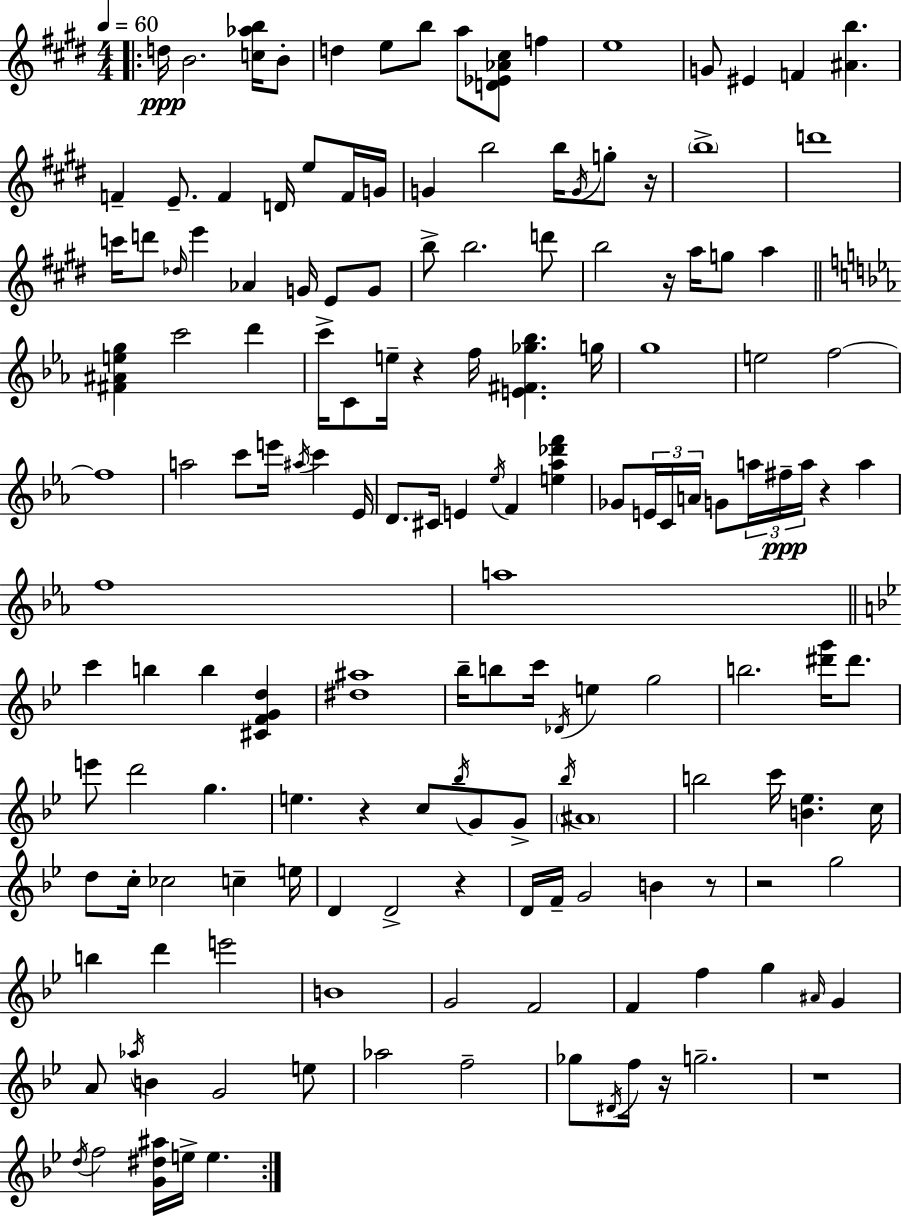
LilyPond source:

{
  \clef treble
  \numericTimeSignature
  \time 4/4
  \key e \major
  \tempo 4 = 60
  \repeat volta 2 { \bar ".|:" d''16\ppp b'2. <c'' aes'' b''>16 b'8-. | d''4 e''8 b''8 a''8 <d' ees' aes' cis''>8 f''4 | e''1 | g'8 eis'4 f'4 <ais' b''>4. | \break f'4-- e'8.-- f'4 d'16 e''8 f'16 g'16 | g'4 b''2 b''16 \acciaccatura { g'16 } g''8-. r16 | \parenthesize b''1-> | d'''1 | \break c'''16 d'''8 \grace { des''16 } e'''4 aes'4 g'16 e'8 g'8 | b''8-> b''2. d'''8 | b''2 r16 a''16 g''8 a''4 | \bar "||" \break \key c \minor <fis' ais' e'' g''>4 c'''2 d'''4 | c'''16-> c'8 e''16-- r4 f''16 <e' fis' ges'' bes''>4. g''16 | g''1 | e''2 f''2~ | \break f''1 | a''2 c'''8 e'''16 \acciaccatura { ais''16 } c'''4 ees'16 | d'8. cis'16 e'4 \acciaccatura { ees''16 } f'4 <e'' aes'' des''' f'''>4 | ges'8 \tuplet 3/2 { e'16 c'16 a'16 } g'8 \tuplet 3/2 { a''16 fis''16--\ppp a''16 } r4 a''4 | \break f''1 | a''1 | \bar "||" \break \key bes \major c'''4 b''4 b''4 <cis' f' g' d''>4 | <dis'' ais''>1 | bes''16-- b''8 c'''16 \acciaccatura { des'16 } e''4 g''2 | b''2. <dis''' g'''>16 dis'''8. | \break e'''8 d'''2 g''4. | e''4. r4 c''8 \acciaccatura { bes''16 } g'8 g'8-> | \acciaccatura { bes''16 } \parenthesize ais'1 | b''2 c'''16 <b' ees''>4. c''16 | \break d''8 c''16-. ces''2 c''4-- e''16 | d'4 d'2-> r4 | d'16 f'16-- g'2 b'4 r8 | r2 g''2 | \break b''4 d'''4 e'''2 | b'1 | g'2 f'2 | f'4 f''4 g''4 \grace { ais'16 } g'4 | \break a'8 \acciaccatura { aes''16 } b'4 g'2 e''8 | aes''2 f''2-- | ges''8 \acciaccatura { dis'16 } f''16 r16 g''2.-- | r1 | \break \acciaccatura { d''16 } f''2 <g' dis'' ais''>16 e''16-> e''4. | }
}